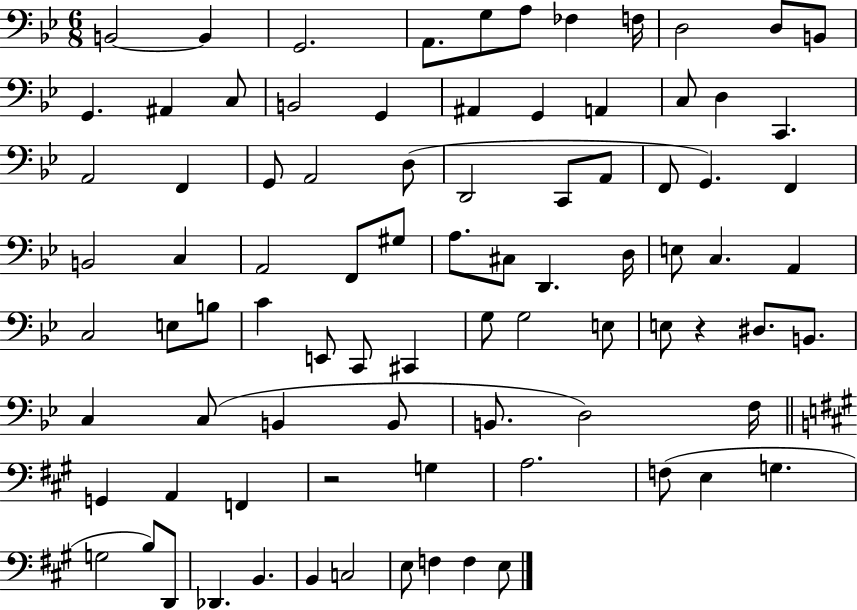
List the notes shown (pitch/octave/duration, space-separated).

B2/h B2/q G2/h. A2/e. G3/e A3/e Fb3/q F3/s D3/h D3/e B2/e G2/q. A#2/q C3/e B2/h G2/q A#2/q G2/q A2/q C3/e D3/q C2/q. A2/h F2/q G2/e A2/h D3/e D2/h C2/e A2/e F2/e G2/q. F2/q B2/h C3/q A2/h F2/e G#3/e A3/e. C#3/e D2/q. D3/s E3/e C3/q. A2/q C3/h E3/e B3/e C4/q E2/e C2/e C#2/q G3/e G3/h E3/e E3/e R/q D#3/e. B2/e. C3/q C3/e B2/q B2/e B2/e. D3/h F3/s G2/q A2/q F2/q R/h G3/q A3/h. F3/e E3/q G3/q. G3/h B3/e D2/e Db2/q. B2/q. B2/q C3/h E3/e F3/q F3/q E3/e